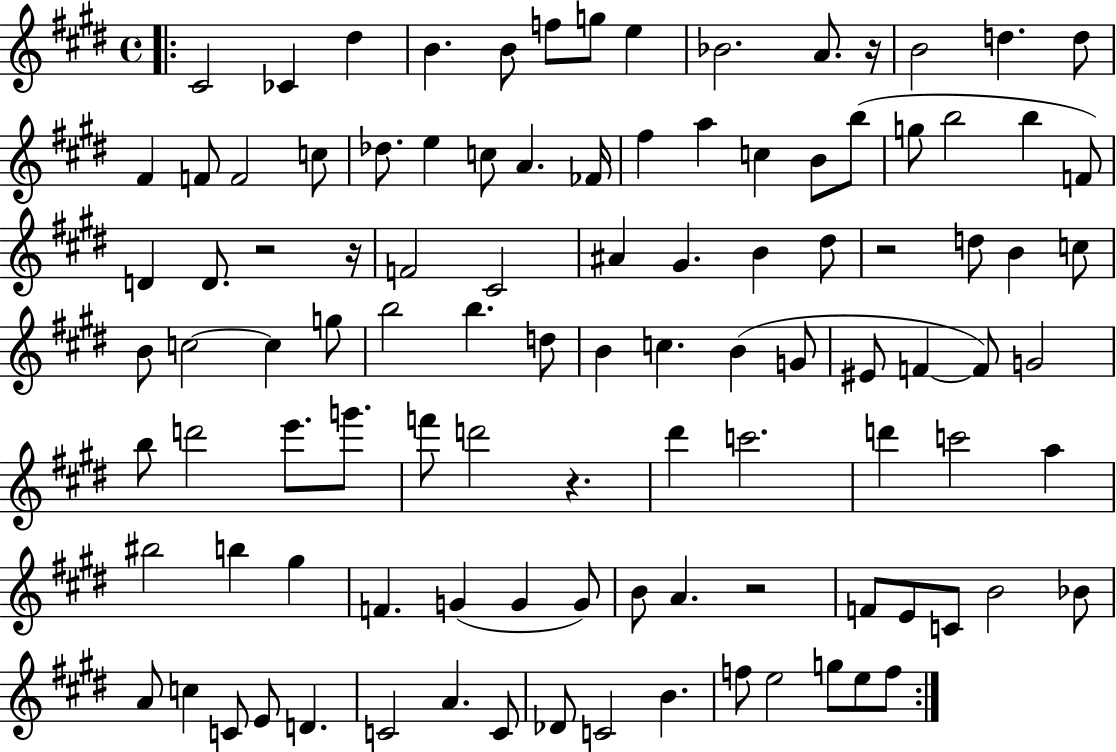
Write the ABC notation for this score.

X:1
T:
M:C
L:1/8
K:E
|: C4 _C2 d2 | B3 B =f =g e2 | _B6 A3/2 z/2 | B4 =d3 =d |
F2 =F =F4 =c | _d3/2 e2 =c A3 _F/2 | f2 a2 =c2 B (b | =g b4 b2 =F) |
=D2 =D3/2 z4 z/2 | =F4 C4 | ^A2 G3 B2 d | z4 =d B2 =c |
B =c4- =c2 =g | b4 b3 =d | B2 =c3 (B2 =G | ^E =F2- =F) =G4 |
b =d'4 e'3/2 =g'3/2 | =f' =d'4 z3 | d'2 =c'6 | =d'2 =c'4 a2 |
^b4 =b2 g2 | =F3 (=G2 =G2 =G) | B A3 z4 | =F E =C B4 _B |
A =c2 =C E =D3 | =C4 A3 =C | _D =C4 B3 | =f e4 =g e =f :|